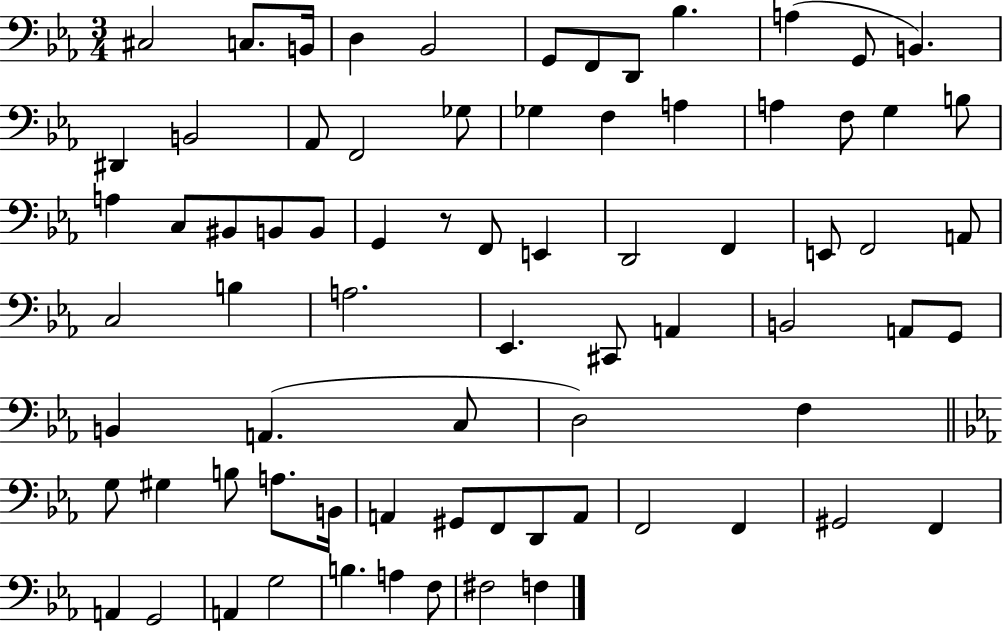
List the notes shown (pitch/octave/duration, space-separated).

C#3/h C3/e. B2/s D3/q Bb2/h G2/e F2/e D2/e Bb3/q. A3/q G2/e B2/q. D#2/q B2/h Ab2/e F2/h Gb3/e Gb3/q F3/q A3/q A3/q F3/e G3/q B3/e A3/q C3/e B#2/e B2/e B2/e G2/q R/e F2/e E2/q D2/h F2/q E2/e F2/h A2/e C3/h B3/q A3/h. Eb2/q. C#2/e A2/q B2/h A2/e G2/e B2/q A2/q. C3/e D3/h F3/q G3/e G#3/q B3/e A3/e. B2/s A2/q G#2/e F2/e D2/e A2/e F2/h F2/q G#2/h F2/q A2/q G2/h A2/q G3/h B3/q. A3/q F3/e F#3/h F3/q